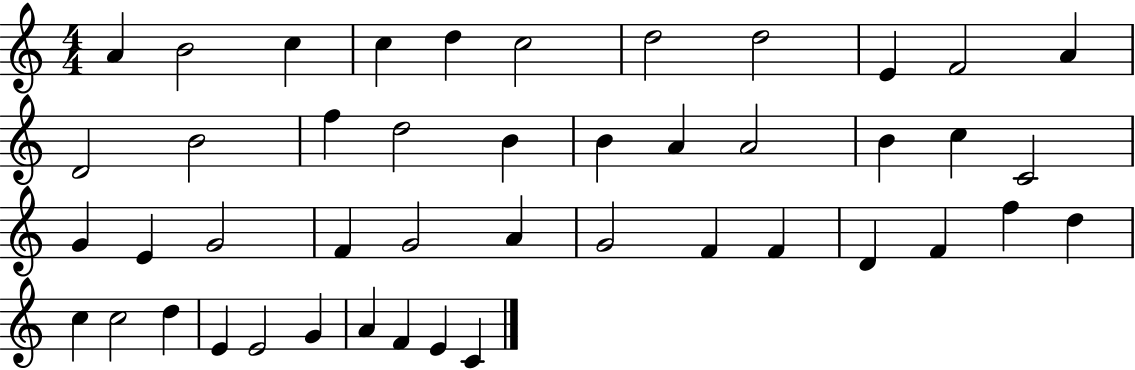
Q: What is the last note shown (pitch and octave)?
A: C4